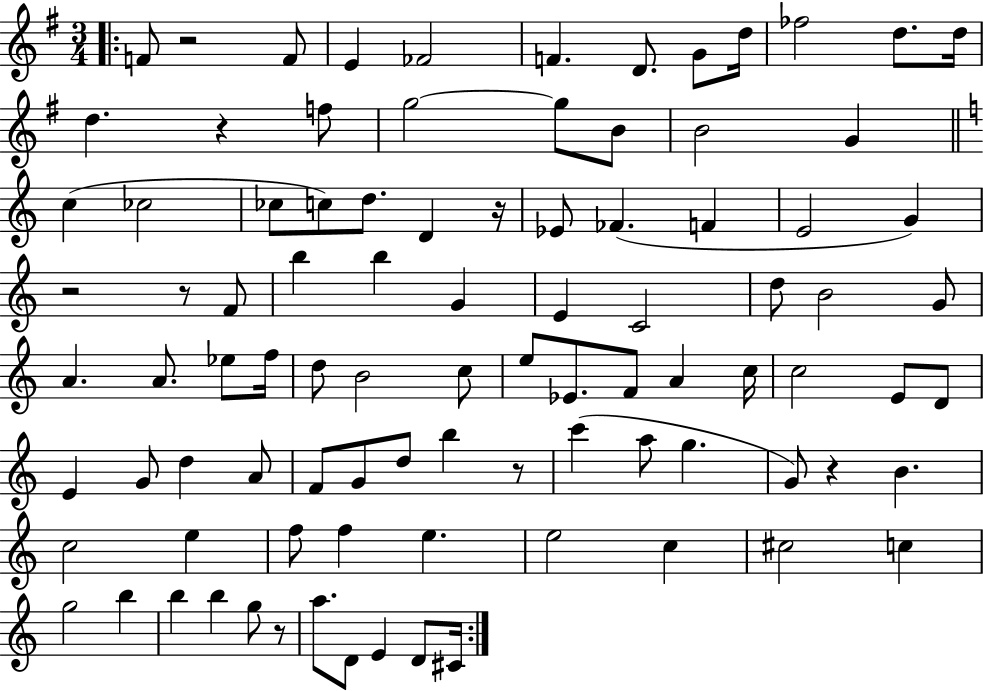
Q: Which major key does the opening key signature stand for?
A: G major